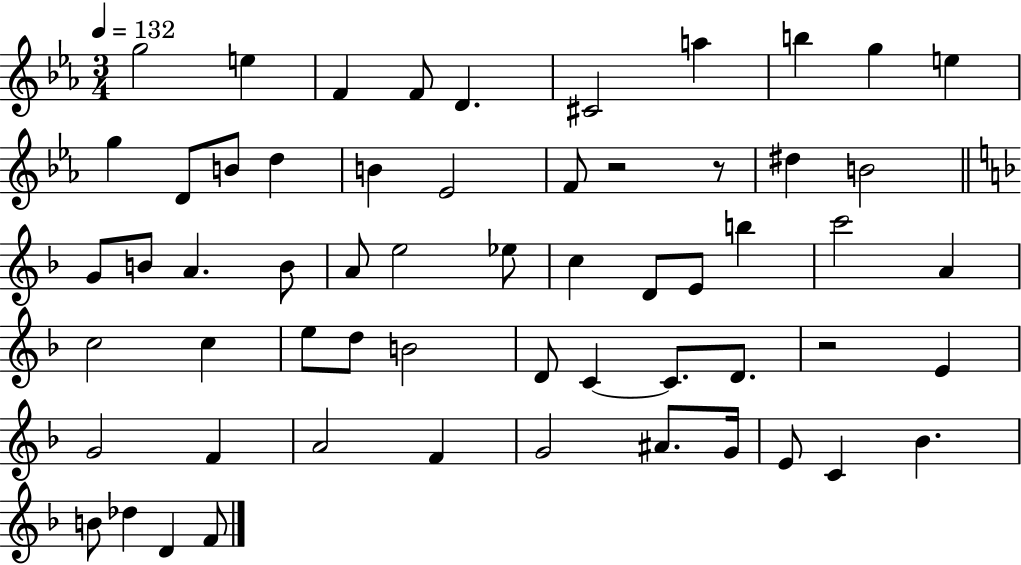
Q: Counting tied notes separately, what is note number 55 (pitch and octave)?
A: D4